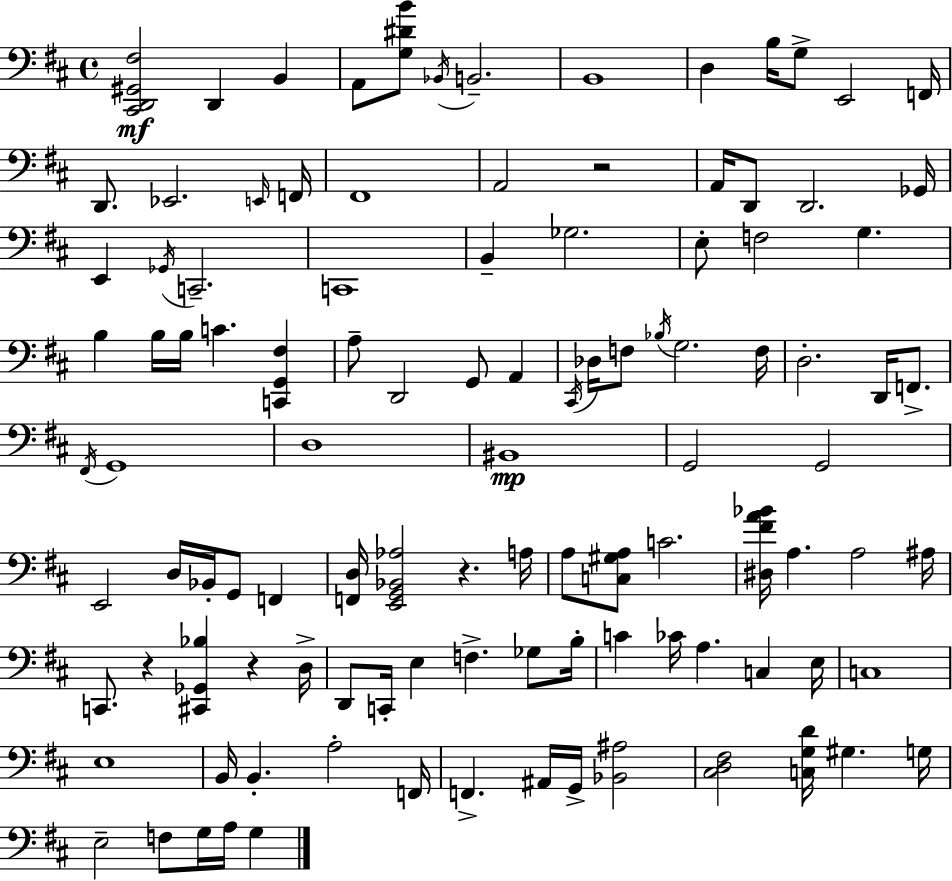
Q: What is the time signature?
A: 4/4